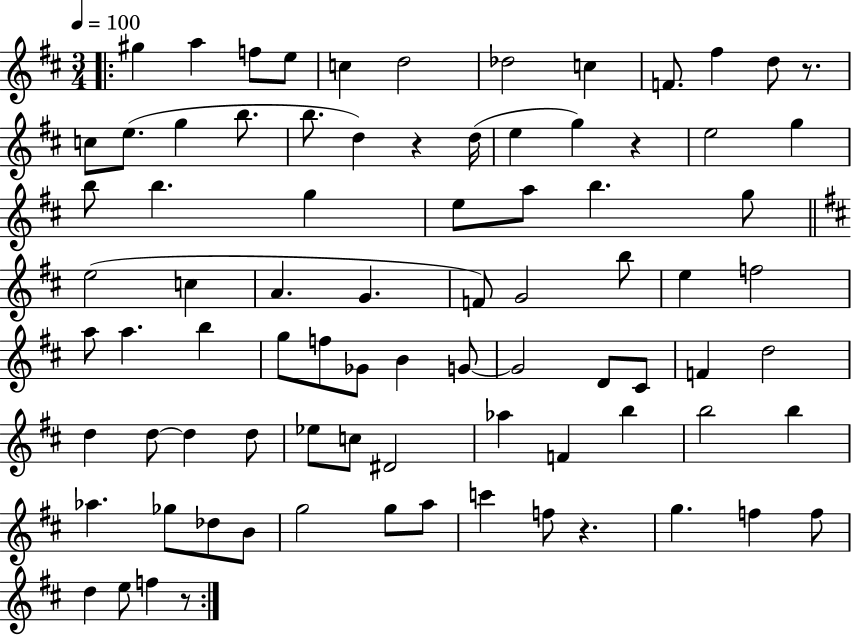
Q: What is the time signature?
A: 3/4